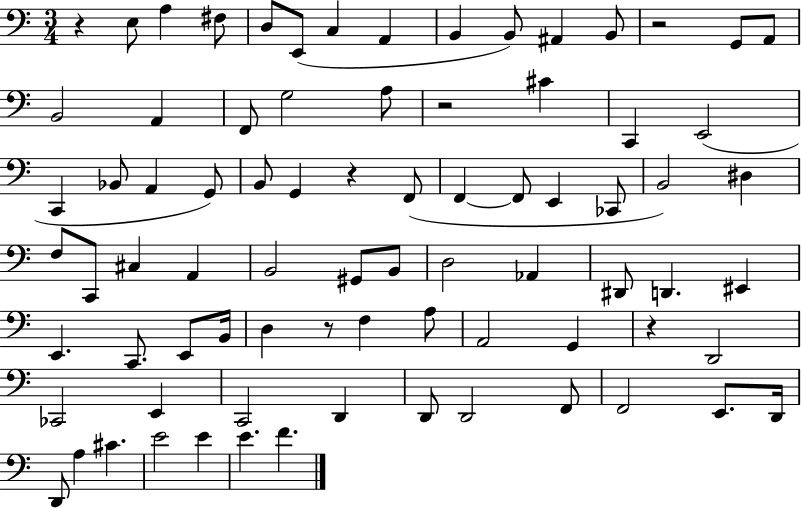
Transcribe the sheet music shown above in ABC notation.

X:1
T:
M:3/4
L:1/8
K:C clef=bass
z2 E, A,2 ^F, | D, (E,, C,2 A,,2 | B,,2 B,,) ^A,,2 B,, | z4 G,, A,, |
B,,4 A,,2 | F,, G,4 A, | z4 ^C2 | C,,2 (E,,4 |
C,,2 _B,, A,,2 G,,) | B,, G,,2 z2 (F,, | F,,2- F,, E,,2 _C,, | B,,4) ^D,2 |
F, C,, ^C,2 A,,2 | B,,4 ^G,, B,, | D,4 _A,,2 | ^D,, =D,,3 ^E,,2 |
E,,3 C,,3/2 E,, B,,/2 | D,2 z F,2 A, | A,,4 G,,2 | z2 D,,4 |
_C,,4 E,,2 | C,,4 D,,2 | D,, D,,4 F,, | F,,4 E,,3/2 D,,/2 |
D,, A,2 ^C3 | E4 E2 | E3 F3 |]